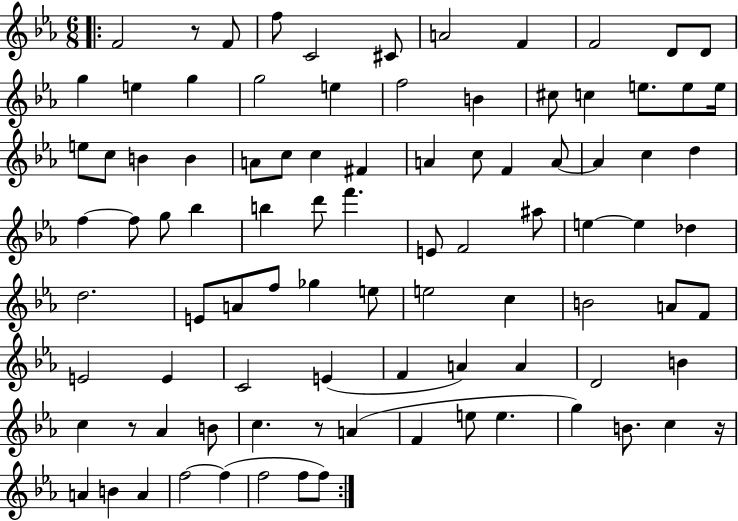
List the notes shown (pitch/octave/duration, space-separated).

F4/h R/e F4/e F5/e C4/h C#4/e A4/h F4/q F4/h D4/e D4/e G5/q E5/q G5/q G5/h E5/q F5/h B4/q C#5/e C5/q E5/e. E5/e E5/s E5/e C5/e B4/q B4/q A4/e C5/e C5/q F#4/q A4/q C5/e F4/q A4/e A4/q C5/q D5/q F5/q F5/e G5/e Bb5/q B5/q D6/e F6/q. E4/e F4/h A#5/e E5/q E5/q Db5/q D5/h. E4/e A4/e F5/e Gb5/q E5/e E5/h C5/q B4/h A4/e F4/e E4/h E4/q C4/h E4/q F4/q A4/q A4/q D4/h B4/q C5/q R/e Ab4/q B4/e C5/q. R/e A4/q F4/q E5/e E5/q. G5/q B4/e. C5/q R/s A4/q B4/q A4/q F5/h F5/q F5/h F5/e F5/e